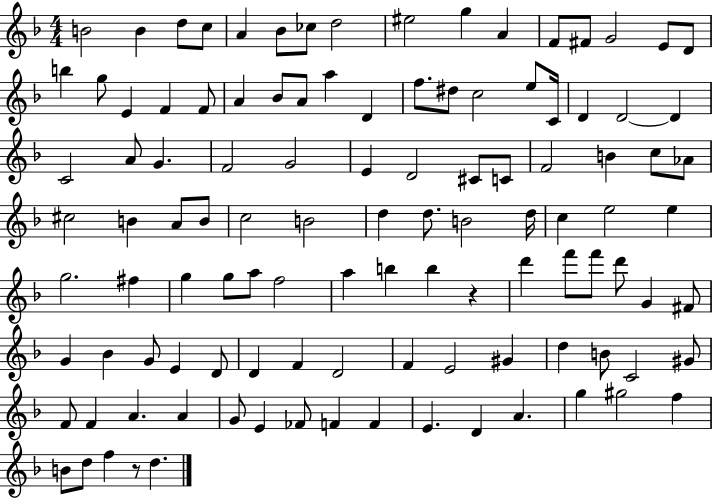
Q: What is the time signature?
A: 4/4